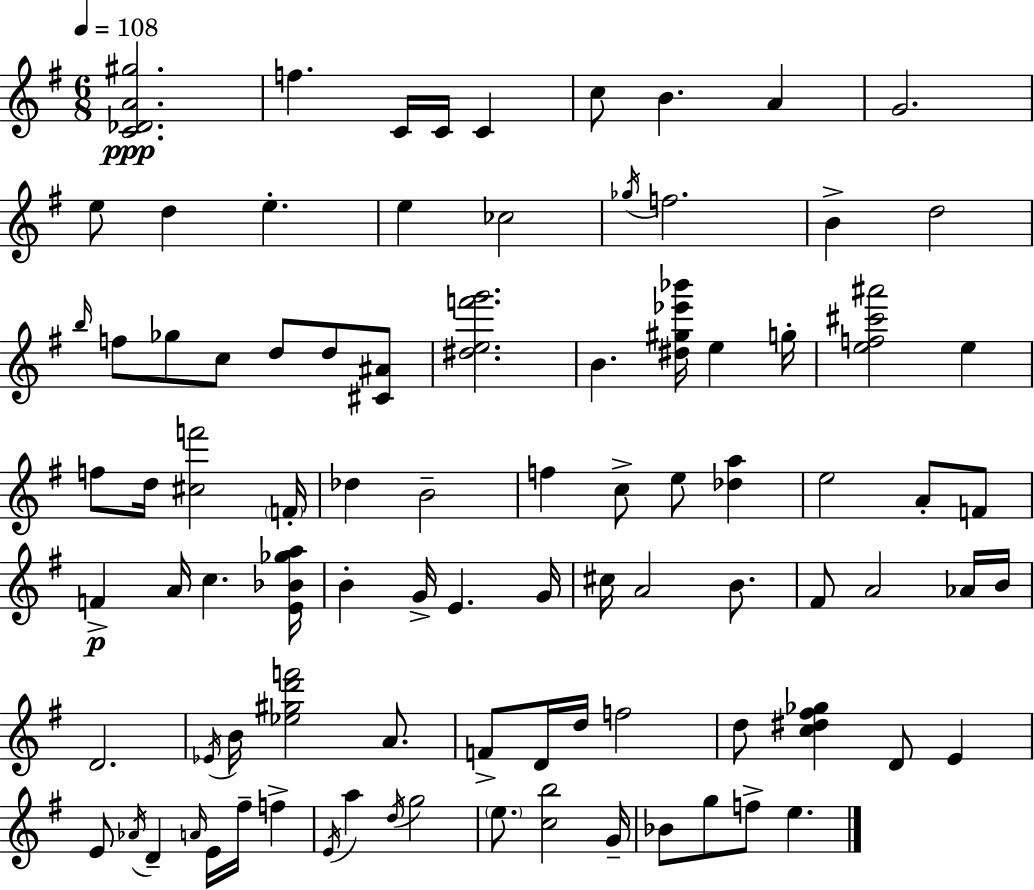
{
  \clef treble
  \numericTimeSignature
  \time 6/8
  \key g \major
  \tempo 4 = 108
  <c' des' a' gis''>2.\ppp | f''4. c'16 c'16 c'4 | c''8 b'4. a'4 | g'2. | \break e''8 d''4 e''4.-. | e''4 ces''2 | \acciaccatura { ges''16 } f''2. | b'4-> d''2 | \break \grace { b''16 } f''8 ges''8 c''8 d''8 d''8 <cis' ais'>8 | <dis'' e'' f''' g'''>2. | b'4. <dis'' gis'' ees''' bes'''>16 e''4 g''16-. | <e'' f'' cis''' ais'''>2 e''4 | \break f''8 d''16 <cis'' f'''>2 \parenthesize f'16-. | des''4 b'2-- | f''4 c''8-> e''8 <des'' a''>4 | e''2 a'8-. f'8 | \break f'4->\p a'16 c''4. <e' bes' ges'' a''>16 | b'4-. g'16-> e'4. g'16 | cis''16 a'2 b'8. | fis'8 a'2 aes'16 b'16 | \break d'2. | \acciaccatura { ees'16 } b'16 <ees'' gis'' d''' f'''>2 a'8. | f'8-> d'16 d''16 f''2 | d''8 <c'' dis'' fis'' ges''>4 d'8 e'4 | \break e'8 \acciaccatura { aes'16 } d'4-- \grace { a'16 } e'16 fis''16-- f''4-> | \acciaccatura { e'16 } a''4 \acciaccatura { d''16 } g''2 | \parenthesize e''8. <c'' b''>2 g'16-- | bes'8 g''8 f''8-> e''4. | \break \bar "|."
}